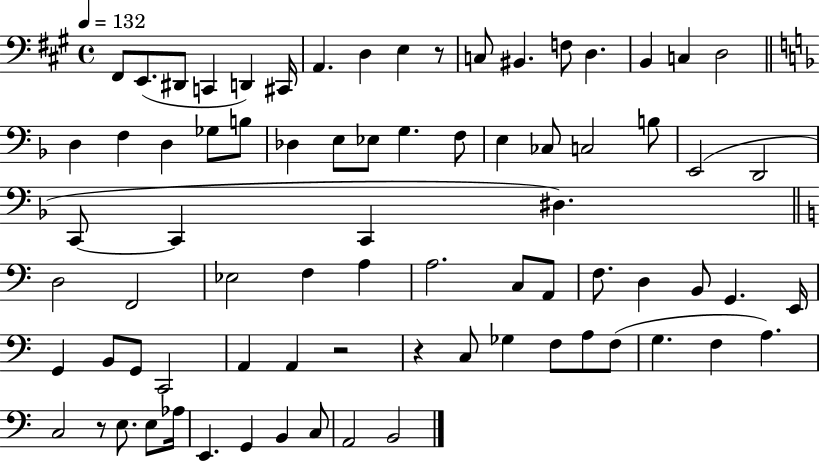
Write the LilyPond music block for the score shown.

{
  \clef bass
  \time 4/4
  \defaultTimeSignature
  \key a \major
  \tempo 4 = 132
  fis,8 e,8.( dis,8 c,4 d,4) cis,16 | a,4. d4 e4 r8 | c8 bis,4. f8 d4. | b,4 c4 d2 | \break \bar "||" \break \key f \major d4 f4 d4 ges8 b8 | des4 e8 ees8 g4. f8 | e4 ces8 c2 b8 | e,2( d,2 | \break c,8~ c,4 c,4 dis4.) | \bar "||" \break \key c \major d2 f,2 | ees2 f4 a4 | a2. c8 a,8 | f8. d4 b,8 g,4. e,16 | \break g,4 b,8 g,8 c,2 | a,4 a,4 r2 | r4 c8 ges4 f8 a8 f8( | g4. f4 a4.) | \break c2 r8 e8. e8 aes16 | e,4. g,4 b,4 c8 | a,2 b,2 | \bar "|."
}